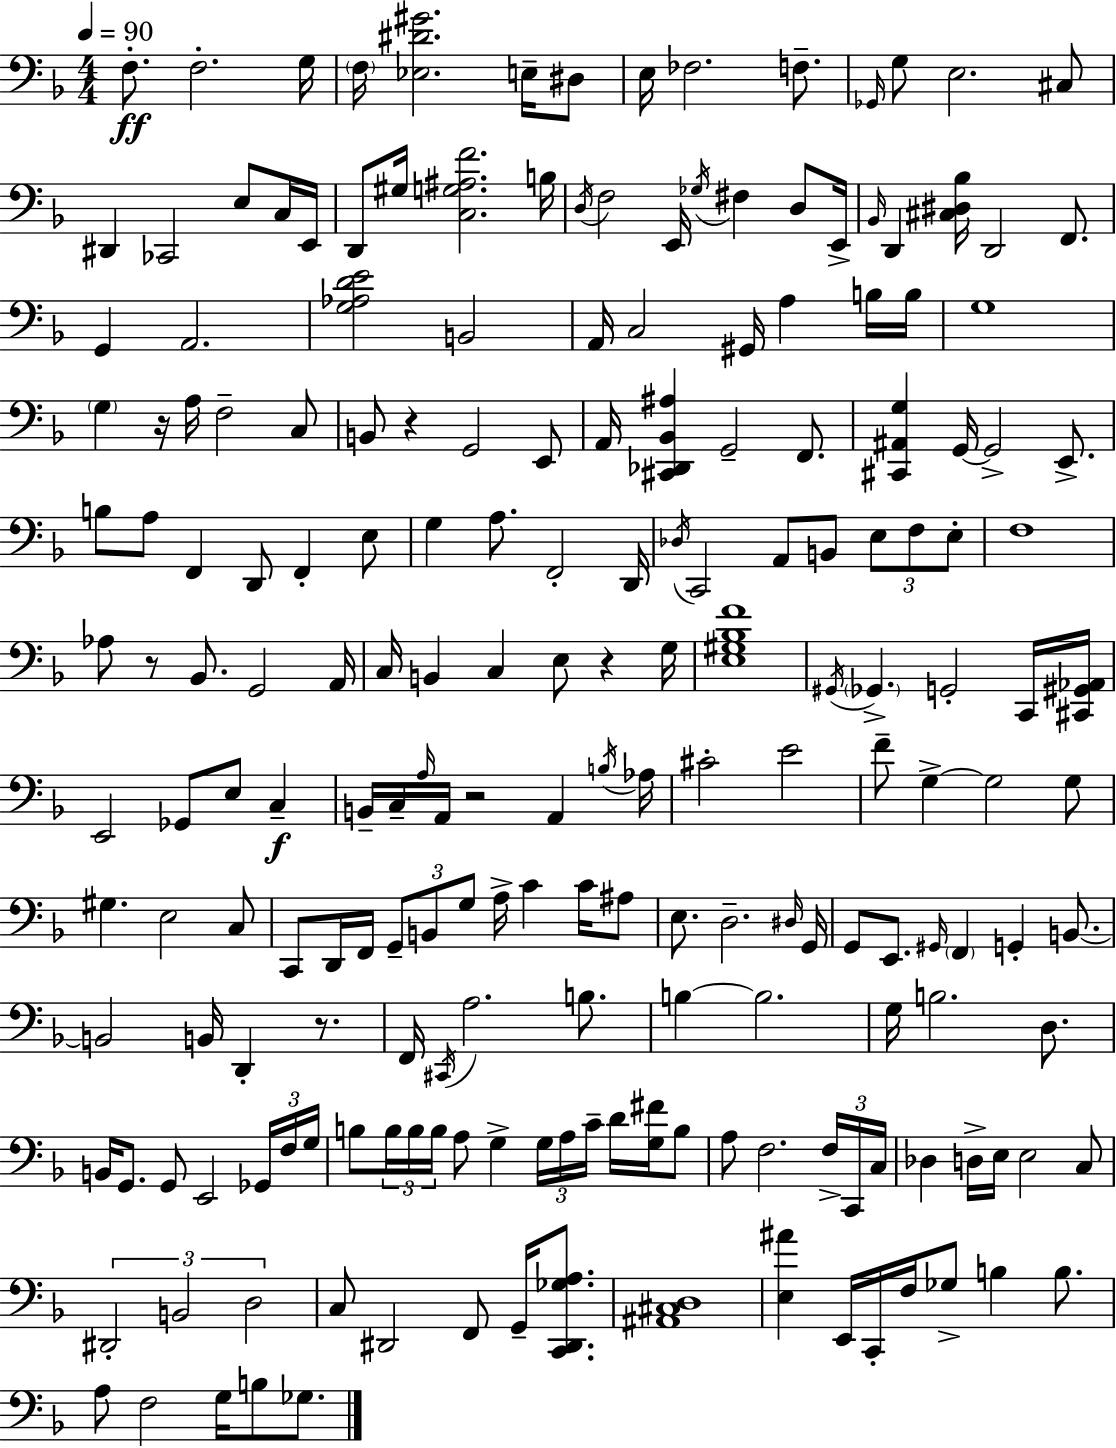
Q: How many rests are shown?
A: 6